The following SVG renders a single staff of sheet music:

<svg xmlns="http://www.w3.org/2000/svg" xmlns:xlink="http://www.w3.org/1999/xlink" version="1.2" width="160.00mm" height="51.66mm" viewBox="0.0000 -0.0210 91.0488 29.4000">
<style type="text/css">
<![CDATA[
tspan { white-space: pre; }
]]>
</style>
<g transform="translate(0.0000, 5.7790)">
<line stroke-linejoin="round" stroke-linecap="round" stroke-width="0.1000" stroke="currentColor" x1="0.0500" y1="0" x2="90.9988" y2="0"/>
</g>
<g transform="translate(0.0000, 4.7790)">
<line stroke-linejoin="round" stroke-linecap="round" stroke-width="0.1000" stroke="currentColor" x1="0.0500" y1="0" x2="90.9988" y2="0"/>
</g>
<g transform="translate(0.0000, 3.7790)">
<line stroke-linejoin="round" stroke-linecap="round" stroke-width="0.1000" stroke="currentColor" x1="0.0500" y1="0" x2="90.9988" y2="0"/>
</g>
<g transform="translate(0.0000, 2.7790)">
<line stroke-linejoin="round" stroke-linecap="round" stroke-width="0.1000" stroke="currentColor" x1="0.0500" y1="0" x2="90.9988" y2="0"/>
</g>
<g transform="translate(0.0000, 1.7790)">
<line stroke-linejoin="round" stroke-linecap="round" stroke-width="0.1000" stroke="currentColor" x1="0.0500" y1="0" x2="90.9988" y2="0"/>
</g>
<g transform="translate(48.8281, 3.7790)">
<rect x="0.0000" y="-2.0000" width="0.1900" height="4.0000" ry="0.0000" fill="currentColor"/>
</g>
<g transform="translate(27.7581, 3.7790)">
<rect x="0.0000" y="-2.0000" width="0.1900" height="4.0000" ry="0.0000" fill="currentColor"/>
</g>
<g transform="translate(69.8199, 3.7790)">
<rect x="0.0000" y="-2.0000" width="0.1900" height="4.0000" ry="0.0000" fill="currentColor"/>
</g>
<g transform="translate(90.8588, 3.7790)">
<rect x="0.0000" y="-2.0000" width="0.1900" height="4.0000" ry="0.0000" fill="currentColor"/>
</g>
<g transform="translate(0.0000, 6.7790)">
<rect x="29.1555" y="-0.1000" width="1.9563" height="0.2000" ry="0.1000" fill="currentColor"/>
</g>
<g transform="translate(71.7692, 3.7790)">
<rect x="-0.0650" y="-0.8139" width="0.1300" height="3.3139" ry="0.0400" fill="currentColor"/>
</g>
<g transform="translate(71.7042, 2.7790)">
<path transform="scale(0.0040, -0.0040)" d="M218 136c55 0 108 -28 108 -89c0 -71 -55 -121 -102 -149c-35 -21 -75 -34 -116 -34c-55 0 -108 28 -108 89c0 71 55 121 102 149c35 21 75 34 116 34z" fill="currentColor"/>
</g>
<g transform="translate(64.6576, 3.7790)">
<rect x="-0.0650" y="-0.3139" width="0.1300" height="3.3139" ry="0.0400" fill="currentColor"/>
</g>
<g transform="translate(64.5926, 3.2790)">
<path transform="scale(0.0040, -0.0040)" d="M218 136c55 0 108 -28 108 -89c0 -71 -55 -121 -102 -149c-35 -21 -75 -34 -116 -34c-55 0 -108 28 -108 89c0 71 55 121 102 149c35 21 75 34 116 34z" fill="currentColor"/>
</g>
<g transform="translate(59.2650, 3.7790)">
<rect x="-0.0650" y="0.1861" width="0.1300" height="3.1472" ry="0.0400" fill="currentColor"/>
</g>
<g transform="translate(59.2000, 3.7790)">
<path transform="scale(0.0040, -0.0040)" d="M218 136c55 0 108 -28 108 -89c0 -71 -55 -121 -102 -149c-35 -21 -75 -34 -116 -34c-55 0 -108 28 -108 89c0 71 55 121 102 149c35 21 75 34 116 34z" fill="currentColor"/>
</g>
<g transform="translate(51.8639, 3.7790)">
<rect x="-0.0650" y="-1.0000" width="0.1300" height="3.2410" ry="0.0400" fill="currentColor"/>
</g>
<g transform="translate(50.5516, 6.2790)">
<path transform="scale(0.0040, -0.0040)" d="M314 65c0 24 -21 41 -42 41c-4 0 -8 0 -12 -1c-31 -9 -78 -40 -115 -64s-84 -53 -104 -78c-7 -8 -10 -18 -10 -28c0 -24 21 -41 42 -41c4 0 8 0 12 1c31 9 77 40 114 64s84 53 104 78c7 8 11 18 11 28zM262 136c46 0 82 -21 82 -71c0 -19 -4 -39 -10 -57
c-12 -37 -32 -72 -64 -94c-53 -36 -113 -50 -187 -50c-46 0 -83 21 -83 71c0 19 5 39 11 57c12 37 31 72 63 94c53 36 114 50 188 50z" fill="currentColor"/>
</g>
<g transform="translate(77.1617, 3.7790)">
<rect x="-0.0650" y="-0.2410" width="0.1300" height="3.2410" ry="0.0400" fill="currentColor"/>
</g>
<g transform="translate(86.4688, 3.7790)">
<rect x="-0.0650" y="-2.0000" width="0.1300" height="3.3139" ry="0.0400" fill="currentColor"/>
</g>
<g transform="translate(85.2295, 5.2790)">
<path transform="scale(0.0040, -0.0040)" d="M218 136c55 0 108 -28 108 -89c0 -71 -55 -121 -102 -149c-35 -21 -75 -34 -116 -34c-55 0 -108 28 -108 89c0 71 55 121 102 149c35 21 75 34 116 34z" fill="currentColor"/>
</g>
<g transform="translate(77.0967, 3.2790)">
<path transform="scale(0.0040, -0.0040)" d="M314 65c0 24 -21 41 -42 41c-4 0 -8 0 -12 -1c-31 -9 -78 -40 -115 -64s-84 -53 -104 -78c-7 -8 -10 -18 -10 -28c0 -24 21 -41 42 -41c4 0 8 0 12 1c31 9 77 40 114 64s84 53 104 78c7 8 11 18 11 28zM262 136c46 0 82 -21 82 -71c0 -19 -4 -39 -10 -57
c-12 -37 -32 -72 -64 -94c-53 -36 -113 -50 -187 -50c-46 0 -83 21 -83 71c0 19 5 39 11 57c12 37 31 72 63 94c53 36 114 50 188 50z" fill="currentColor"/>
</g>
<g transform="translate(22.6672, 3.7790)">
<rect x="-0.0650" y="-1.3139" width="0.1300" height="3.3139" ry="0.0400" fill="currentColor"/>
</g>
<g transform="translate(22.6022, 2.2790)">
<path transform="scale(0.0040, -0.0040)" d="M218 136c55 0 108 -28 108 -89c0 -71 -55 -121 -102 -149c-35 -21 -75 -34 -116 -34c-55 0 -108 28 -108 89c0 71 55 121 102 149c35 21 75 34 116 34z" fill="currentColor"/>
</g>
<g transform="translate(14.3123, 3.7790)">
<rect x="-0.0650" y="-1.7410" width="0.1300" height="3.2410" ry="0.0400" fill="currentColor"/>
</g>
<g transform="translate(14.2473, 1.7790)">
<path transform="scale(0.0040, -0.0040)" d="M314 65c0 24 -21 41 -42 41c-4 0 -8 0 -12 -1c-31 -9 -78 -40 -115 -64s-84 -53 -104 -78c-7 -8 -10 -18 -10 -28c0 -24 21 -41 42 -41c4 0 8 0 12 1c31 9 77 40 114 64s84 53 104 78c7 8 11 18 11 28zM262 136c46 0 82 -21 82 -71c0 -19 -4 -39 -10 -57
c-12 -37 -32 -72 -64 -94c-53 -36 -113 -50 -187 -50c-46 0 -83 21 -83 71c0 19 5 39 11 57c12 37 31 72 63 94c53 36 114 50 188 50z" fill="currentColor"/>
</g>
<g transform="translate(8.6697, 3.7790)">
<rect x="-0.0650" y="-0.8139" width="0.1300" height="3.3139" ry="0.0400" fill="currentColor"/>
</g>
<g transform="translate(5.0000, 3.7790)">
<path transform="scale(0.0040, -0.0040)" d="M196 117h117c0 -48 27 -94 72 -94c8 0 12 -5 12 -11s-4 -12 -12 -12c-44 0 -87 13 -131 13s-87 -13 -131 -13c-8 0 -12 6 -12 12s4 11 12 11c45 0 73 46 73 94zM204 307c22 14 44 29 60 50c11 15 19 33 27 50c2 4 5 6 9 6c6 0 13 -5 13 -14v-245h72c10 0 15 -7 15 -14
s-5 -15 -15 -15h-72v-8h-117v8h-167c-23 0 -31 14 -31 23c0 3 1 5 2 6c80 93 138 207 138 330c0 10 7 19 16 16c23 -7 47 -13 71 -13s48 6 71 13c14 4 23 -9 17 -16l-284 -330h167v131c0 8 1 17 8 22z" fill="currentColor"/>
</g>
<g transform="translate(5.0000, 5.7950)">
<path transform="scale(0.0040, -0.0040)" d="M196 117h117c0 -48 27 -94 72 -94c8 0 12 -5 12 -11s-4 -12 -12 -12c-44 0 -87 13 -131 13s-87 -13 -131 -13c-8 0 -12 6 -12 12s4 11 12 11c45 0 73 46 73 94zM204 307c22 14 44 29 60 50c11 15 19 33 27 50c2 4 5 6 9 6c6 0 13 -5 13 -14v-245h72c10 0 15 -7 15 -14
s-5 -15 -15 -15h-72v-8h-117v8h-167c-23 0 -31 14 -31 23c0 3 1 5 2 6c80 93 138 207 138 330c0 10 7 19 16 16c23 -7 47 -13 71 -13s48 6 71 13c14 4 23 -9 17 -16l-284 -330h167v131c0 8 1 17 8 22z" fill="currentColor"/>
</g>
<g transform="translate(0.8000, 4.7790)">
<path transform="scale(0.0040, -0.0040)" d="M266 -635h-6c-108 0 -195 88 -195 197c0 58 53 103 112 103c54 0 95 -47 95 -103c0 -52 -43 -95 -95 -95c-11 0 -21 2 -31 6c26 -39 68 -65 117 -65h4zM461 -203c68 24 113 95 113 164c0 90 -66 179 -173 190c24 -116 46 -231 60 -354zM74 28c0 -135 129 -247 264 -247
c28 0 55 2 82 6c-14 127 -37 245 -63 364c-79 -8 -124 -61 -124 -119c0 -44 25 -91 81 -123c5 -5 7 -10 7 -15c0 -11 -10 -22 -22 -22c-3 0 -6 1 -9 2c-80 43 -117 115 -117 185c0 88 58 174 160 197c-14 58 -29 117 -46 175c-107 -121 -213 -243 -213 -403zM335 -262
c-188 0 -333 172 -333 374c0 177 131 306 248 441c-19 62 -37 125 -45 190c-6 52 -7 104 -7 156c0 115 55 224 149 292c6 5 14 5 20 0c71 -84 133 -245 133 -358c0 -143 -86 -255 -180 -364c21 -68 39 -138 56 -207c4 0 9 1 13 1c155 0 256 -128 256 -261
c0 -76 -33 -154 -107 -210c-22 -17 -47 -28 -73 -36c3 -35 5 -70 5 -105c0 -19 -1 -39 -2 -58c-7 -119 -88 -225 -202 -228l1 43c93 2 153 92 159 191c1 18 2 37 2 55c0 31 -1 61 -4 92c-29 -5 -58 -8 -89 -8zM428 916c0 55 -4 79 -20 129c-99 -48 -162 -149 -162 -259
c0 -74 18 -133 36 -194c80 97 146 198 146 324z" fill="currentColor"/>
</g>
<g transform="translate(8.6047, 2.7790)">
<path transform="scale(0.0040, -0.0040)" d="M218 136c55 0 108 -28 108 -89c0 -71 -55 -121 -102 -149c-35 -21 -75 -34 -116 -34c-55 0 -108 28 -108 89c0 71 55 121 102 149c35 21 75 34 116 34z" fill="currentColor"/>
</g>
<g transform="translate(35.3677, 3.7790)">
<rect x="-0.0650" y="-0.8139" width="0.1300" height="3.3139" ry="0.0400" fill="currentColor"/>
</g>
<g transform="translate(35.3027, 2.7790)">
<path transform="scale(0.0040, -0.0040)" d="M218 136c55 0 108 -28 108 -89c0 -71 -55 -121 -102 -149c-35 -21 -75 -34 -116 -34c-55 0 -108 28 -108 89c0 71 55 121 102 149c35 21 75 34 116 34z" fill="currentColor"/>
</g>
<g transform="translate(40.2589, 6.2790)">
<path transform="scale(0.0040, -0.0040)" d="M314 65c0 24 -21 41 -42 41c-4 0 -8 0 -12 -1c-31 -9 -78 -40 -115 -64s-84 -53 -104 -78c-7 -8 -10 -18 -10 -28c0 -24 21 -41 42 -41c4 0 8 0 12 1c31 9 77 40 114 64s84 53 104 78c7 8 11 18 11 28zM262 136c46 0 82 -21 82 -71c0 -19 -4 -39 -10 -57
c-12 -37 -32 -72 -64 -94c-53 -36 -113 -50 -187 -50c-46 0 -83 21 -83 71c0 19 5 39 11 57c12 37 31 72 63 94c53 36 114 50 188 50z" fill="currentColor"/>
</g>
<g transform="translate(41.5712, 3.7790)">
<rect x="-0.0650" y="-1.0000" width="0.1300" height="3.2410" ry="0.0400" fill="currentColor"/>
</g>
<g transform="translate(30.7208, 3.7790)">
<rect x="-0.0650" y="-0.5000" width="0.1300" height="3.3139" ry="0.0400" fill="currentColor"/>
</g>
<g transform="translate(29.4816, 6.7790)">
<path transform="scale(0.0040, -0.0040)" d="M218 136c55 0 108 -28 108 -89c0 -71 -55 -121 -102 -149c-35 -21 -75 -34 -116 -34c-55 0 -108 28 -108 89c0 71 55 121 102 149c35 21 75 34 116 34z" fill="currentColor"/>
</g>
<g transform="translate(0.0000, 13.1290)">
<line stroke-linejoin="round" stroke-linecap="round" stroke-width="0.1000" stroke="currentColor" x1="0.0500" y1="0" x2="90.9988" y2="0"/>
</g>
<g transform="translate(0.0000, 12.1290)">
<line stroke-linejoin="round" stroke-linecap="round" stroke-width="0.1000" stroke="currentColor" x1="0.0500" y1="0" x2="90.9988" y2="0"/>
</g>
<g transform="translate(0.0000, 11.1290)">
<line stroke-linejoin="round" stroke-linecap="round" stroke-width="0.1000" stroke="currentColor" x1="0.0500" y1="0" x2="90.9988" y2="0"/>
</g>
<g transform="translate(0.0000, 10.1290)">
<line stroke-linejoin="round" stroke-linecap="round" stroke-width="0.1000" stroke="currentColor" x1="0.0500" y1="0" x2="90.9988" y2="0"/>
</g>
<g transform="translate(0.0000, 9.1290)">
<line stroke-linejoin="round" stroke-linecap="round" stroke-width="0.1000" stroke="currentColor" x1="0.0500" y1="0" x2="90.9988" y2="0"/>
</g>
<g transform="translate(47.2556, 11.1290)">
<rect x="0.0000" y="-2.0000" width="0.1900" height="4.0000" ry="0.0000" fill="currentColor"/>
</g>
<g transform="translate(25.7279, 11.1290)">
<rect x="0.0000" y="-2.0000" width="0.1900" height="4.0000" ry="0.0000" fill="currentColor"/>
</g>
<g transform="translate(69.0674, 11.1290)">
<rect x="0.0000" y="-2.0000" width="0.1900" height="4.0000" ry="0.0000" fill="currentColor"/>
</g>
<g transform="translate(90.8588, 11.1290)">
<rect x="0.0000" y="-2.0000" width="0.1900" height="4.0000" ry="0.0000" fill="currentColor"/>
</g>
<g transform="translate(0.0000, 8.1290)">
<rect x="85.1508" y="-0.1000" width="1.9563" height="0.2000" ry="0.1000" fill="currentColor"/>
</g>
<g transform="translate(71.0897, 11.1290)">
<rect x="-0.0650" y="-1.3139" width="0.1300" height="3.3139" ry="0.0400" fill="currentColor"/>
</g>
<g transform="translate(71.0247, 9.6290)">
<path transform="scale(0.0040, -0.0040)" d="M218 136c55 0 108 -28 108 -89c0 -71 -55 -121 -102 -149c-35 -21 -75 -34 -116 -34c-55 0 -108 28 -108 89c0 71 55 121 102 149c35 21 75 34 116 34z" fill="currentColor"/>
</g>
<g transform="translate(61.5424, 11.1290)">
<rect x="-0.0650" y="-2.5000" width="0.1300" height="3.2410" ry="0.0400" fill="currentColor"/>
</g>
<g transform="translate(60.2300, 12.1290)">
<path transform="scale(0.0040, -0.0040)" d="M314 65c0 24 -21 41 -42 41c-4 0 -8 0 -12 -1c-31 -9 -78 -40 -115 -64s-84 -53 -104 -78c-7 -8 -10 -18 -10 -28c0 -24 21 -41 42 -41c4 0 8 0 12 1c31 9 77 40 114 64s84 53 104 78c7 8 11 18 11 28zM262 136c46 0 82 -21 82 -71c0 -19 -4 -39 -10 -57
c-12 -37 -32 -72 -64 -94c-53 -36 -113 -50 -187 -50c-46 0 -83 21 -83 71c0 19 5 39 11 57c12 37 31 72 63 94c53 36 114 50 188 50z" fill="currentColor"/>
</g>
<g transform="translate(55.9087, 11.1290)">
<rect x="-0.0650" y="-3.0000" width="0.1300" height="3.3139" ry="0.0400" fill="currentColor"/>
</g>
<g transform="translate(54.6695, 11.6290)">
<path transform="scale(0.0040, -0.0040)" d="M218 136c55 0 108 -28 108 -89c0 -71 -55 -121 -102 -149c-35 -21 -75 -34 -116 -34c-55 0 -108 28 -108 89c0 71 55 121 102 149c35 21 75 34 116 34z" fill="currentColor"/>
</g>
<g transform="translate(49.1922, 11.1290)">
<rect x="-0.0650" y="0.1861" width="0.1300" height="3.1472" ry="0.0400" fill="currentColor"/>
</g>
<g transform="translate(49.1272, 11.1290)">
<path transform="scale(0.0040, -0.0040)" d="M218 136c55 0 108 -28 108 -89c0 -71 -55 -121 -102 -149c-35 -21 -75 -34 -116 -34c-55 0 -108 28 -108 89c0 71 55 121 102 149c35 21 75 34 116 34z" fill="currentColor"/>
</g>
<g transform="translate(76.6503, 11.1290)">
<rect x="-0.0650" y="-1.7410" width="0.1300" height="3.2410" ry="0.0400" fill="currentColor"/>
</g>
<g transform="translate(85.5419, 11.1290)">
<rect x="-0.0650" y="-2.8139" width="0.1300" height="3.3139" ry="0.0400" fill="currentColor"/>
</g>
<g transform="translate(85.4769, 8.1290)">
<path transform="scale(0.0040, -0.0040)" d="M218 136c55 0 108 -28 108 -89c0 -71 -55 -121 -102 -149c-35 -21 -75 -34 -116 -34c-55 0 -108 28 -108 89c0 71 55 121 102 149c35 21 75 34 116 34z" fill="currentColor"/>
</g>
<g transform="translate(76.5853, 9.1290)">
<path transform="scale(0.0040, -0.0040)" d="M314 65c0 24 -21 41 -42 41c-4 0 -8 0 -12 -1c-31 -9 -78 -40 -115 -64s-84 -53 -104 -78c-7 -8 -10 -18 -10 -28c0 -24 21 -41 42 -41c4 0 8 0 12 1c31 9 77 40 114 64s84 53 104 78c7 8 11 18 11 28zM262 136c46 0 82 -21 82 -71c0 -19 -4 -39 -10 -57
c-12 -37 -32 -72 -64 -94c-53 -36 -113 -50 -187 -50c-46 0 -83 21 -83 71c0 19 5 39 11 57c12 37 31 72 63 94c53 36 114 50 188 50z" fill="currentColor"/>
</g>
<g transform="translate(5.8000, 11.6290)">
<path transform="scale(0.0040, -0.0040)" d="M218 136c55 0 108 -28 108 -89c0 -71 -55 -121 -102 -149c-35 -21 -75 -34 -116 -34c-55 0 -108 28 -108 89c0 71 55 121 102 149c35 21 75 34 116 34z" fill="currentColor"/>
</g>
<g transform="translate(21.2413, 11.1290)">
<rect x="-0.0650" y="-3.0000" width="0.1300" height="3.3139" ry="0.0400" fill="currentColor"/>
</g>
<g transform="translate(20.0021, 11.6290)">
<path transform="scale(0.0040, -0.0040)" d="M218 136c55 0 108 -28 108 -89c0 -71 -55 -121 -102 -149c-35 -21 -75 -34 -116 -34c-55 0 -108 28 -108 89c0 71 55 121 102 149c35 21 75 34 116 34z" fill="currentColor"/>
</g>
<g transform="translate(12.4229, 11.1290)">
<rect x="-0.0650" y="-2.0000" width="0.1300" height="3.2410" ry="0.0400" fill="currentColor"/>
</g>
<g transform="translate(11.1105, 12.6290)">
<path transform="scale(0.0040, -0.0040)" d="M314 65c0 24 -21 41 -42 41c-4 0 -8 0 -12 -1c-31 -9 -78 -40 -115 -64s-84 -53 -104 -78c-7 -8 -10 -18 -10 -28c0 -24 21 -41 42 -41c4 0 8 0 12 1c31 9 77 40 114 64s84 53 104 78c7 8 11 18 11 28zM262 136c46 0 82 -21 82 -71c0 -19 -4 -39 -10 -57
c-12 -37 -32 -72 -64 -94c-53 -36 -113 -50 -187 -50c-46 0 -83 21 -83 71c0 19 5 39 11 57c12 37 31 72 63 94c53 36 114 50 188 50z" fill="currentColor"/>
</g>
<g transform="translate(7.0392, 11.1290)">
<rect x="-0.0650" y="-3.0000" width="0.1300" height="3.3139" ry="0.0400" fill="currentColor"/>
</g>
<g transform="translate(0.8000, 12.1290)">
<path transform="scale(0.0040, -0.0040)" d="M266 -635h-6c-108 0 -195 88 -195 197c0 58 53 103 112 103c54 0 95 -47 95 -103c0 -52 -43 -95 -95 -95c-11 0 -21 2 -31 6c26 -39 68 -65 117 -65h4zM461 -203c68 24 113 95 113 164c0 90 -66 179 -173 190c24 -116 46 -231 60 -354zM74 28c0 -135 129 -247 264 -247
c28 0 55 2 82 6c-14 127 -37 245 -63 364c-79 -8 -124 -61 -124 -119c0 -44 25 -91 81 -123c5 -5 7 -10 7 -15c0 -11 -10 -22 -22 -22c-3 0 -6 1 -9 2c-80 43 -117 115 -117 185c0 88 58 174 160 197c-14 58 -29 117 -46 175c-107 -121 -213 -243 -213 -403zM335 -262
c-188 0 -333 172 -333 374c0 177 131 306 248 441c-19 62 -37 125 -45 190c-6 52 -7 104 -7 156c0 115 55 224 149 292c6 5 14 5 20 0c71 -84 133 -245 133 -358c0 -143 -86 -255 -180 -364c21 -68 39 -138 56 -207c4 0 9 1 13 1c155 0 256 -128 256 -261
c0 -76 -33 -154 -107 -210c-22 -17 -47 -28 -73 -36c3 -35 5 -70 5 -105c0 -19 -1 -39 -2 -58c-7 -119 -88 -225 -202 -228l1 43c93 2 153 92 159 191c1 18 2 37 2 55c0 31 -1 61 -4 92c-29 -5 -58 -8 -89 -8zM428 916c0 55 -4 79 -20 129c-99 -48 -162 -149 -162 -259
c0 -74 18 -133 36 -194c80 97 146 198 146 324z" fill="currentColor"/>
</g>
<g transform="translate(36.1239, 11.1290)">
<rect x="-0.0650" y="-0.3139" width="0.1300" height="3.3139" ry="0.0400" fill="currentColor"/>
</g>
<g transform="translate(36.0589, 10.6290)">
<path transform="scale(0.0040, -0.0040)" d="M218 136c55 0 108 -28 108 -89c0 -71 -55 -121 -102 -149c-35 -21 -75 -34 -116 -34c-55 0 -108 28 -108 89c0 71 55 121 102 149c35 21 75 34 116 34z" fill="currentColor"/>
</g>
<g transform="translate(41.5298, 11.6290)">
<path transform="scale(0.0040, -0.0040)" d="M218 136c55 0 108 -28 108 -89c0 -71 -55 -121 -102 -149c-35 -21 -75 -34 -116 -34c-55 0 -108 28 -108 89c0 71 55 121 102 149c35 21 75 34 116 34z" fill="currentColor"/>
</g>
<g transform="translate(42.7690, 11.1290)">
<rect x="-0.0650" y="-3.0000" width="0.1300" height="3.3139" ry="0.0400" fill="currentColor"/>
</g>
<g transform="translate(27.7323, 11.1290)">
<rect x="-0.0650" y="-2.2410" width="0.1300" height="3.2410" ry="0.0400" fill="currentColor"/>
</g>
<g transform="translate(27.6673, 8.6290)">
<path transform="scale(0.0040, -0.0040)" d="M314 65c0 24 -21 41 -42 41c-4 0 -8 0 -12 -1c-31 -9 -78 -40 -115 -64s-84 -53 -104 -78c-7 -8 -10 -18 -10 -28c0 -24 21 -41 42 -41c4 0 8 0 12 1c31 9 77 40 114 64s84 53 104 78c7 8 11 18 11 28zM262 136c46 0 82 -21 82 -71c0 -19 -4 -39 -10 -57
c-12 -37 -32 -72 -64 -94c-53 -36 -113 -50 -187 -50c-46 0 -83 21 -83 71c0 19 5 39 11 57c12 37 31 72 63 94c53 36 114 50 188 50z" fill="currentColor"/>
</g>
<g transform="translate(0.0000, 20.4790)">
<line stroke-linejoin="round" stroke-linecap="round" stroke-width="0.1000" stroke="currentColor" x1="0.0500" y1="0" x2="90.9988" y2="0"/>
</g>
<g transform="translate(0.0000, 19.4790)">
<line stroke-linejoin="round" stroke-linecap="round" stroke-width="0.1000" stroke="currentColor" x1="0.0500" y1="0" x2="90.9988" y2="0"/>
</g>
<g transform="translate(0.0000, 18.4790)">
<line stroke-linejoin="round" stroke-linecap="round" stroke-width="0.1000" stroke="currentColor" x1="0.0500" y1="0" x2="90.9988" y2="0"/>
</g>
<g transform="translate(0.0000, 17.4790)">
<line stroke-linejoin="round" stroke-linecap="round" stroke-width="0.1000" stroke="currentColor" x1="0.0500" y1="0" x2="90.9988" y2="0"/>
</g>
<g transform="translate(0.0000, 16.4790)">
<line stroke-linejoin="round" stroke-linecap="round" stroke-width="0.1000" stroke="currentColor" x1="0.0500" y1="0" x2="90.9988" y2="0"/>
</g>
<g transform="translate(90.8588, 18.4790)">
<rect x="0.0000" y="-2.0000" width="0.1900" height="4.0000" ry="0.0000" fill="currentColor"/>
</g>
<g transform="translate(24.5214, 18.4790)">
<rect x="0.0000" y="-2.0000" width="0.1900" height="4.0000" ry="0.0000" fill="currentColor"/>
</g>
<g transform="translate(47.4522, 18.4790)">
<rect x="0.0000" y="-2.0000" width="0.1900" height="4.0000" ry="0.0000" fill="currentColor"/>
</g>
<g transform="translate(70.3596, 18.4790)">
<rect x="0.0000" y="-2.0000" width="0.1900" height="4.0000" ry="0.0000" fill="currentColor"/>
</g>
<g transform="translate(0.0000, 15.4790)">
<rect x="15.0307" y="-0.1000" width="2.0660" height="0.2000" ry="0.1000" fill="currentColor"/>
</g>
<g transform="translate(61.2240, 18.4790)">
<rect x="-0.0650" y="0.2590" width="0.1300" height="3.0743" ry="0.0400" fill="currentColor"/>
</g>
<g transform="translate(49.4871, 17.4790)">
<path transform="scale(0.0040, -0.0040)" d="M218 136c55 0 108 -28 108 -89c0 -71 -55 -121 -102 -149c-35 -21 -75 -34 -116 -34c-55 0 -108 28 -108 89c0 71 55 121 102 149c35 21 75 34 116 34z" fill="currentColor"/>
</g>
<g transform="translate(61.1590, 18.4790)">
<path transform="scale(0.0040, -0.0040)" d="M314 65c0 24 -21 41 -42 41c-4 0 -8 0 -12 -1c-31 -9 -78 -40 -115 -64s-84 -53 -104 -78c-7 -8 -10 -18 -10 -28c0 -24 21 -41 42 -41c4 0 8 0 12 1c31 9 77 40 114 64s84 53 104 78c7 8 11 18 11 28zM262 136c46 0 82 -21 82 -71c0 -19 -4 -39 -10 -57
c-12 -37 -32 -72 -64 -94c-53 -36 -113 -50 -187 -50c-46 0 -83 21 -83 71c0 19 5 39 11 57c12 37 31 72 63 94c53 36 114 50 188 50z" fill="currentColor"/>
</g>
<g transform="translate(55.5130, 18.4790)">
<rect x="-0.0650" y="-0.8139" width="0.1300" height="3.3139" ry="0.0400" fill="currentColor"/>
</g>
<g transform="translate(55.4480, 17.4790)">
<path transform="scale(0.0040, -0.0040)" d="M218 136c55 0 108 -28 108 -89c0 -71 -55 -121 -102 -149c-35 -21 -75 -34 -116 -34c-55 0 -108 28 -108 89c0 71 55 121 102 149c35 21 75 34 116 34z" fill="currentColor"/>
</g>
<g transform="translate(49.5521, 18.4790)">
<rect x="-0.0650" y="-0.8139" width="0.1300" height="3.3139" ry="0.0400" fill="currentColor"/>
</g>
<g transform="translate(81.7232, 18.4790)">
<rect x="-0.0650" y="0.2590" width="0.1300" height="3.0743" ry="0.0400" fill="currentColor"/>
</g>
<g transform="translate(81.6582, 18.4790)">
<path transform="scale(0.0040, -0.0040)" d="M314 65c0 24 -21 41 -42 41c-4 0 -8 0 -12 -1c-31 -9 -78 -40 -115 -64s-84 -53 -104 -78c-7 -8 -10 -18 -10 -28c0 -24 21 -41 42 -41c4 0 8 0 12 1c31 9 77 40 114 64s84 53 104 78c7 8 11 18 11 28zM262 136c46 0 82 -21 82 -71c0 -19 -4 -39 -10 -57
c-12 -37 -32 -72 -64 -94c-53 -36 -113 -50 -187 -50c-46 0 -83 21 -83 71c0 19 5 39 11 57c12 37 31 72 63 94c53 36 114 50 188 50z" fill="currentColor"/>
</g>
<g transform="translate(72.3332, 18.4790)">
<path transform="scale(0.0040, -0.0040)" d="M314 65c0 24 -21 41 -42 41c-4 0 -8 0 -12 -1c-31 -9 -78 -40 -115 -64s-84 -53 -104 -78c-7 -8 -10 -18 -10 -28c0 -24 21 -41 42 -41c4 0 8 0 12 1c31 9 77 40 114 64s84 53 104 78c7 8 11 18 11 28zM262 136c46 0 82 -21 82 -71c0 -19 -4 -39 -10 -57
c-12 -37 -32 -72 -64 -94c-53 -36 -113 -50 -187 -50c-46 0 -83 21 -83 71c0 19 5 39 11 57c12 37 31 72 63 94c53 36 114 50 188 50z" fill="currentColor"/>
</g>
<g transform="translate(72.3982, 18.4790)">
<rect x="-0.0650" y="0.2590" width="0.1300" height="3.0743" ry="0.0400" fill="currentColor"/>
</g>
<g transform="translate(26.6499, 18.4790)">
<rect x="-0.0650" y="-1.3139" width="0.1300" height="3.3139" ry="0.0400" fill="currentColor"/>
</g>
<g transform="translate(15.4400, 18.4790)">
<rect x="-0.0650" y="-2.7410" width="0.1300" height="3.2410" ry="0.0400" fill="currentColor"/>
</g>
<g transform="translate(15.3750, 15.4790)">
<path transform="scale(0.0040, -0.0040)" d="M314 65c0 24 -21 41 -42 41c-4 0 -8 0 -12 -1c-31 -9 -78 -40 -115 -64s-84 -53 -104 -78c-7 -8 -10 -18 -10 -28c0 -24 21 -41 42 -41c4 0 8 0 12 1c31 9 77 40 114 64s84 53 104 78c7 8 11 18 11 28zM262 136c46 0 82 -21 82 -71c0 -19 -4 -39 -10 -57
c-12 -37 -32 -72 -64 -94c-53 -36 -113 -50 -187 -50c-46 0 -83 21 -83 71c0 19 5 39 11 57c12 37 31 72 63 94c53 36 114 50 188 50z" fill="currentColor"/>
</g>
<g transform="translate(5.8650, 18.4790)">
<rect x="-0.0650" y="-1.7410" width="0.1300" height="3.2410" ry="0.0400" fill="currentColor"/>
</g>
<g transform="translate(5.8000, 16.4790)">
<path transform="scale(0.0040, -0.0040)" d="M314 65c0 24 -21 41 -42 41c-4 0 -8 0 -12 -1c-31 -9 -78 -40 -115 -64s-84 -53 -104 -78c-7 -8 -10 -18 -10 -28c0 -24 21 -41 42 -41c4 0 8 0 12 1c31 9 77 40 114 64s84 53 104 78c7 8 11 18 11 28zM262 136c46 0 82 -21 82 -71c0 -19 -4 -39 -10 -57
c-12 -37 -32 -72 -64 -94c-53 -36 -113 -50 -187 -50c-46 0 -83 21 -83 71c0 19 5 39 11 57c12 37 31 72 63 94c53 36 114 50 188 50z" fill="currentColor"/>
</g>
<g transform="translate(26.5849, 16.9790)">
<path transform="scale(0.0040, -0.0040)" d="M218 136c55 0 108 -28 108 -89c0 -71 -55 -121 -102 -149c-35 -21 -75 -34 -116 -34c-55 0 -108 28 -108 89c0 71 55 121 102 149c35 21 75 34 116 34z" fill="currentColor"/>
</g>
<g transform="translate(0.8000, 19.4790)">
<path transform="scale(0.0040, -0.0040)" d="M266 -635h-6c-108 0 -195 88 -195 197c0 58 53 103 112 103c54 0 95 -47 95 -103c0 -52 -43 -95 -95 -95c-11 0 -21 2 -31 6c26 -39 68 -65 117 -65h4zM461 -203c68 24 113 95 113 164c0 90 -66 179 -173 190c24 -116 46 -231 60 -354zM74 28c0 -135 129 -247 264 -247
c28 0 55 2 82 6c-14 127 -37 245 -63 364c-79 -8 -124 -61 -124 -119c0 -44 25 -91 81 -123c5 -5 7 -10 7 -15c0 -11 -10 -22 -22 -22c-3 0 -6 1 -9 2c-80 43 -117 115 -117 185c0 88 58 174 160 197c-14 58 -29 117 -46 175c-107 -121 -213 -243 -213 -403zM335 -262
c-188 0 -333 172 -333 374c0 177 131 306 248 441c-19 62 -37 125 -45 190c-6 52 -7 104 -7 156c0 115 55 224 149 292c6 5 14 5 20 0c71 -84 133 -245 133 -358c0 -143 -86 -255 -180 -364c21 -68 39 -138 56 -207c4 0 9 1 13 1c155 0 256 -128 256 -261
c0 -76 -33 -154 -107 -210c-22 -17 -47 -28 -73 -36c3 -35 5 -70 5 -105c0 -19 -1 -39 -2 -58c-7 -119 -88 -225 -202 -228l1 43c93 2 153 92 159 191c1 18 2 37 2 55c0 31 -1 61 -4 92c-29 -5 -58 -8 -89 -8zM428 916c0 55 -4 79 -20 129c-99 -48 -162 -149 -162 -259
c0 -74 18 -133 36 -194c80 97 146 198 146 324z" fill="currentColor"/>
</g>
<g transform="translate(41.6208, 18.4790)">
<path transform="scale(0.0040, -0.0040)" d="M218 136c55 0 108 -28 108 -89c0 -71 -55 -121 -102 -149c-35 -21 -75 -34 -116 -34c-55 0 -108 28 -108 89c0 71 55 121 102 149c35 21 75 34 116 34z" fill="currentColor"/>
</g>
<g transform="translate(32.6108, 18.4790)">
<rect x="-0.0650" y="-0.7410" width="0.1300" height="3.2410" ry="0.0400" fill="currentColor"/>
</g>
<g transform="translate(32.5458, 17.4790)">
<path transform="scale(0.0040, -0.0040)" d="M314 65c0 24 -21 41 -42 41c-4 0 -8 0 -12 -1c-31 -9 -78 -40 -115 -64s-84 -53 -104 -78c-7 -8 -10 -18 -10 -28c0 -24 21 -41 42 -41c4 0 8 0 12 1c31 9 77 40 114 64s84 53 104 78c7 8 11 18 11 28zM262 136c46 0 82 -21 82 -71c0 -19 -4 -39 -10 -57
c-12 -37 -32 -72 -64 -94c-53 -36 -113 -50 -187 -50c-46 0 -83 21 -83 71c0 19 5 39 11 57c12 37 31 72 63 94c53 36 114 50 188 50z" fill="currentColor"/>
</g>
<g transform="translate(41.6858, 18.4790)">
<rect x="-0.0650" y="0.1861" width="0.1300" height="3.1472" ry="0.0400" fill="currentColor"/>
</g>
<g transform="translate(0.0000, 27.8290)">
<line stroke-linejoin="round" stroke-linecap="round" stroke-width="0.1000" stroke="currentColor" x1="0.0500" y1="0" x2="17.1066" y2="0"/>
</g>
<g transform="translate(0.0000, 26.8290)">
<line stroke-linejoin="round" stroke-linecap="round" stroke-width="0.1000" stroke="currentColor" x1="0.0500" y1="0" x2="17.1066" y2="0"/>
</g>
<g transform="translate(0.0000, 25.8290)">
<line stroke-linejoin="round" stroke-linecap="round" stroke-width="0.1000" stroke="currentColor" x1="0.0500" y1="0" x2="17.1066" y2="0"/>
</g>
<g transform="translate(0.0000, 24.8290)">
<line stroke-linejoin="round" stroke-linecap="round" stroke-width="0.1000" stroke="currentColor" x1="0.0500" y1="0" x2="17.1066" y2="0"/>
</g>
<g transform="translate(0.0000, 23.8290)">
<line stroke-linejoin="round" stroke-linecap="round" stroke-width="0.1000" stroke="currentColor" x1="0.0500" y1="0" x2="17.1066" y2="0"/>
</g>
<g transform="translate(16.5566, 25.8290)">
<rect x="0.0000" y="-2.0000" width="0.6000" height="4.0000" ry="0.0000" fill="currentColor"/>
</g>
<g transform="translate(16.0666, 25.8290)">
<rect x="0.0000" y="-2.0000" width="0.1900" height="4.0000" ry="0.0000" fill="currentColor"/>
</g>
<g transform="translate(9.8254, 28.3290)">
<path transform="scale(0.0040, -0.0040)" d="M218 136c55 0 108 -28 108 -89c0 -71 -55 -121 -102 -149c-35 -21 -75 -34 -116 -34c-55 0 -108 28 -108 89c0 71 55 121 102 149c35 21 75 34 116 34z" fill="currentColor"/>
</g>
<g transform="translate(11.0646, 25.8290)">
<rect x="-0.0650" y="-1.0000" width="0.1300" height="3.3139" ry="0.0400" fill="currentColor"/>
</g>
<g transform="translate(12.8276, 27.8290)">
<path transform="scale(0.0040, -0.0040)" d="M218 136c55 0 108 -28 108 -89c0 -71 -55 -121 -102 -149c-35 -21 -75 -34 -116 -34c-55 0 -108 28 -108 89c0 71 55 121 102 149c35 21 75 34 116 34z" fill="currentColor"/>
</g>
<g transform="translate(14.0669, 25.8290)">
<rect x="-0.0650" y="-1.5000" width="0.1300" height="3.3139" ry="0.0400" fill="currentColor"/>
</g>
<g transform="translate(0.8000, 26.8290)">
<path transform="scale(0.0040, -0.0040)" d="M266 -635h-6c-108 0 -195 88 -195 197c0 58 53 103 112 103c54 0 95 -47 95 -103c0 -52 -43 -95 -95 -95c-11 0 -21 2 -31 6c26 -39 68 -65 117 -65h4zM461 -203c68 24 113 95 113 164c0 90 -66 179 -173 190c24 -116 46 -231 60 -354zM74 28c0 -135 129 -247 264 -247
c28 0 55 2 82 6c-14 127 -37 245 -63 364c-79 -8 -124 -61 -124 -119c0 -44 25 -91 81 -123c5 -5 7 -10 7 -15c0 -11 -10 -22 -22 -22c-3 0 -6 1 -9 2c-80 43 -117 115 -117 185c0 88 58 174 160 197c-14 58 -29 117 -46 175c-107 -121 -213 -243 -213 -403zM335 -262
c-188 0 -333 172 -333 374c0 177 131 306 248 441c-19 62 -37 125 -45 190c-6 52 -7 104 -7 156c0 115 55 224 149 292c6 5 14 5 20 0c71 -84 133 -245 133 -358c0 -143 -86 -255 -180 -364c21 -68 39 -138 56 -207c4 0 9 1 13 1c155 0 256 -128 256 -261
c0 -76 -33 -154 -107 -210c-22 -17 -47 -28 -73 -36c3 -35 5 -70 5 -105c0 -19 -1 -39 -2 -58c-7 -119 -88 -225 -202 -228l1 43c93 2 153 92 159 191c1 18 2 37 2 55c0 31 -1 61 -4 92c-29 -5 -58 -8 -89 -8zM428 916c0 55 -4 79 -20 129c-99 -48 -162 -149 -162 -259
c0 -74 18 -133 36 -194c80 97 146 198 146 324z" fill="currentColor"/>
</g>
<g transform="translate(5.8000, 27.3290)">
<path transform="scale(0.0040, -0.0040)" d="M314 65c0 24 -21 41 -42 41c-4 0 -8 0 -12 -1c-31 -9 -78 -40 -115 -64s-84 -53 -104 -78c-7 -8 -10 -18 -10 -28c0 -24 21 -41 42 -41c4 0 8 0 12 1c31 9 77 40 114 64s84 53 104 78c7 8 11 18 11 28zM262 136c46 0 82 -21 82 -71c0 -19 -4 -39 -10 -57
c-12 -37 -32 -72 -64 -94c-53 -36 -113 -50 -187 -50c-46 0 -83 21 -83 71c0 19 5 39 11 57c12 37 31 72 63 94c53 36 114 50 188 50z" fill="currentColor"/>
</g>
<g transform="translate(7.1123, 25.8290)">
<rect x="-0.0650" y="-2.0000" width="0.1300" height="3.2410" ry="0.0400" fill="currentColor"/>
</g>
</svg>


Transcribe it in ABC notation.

X:1
T:
M:4/4
L:1/8
K:C
d2 f4 e2 | C2 d2 D4 | D4 B2 c2 | d2 c4 F2 |
A2 F4 A2 | g4 c2 A2 | B2 A2 G4 | e2 f4 a2 |
f4 a4 | e2 d4 B2 | d2 d2 B4 | B4 B4 |
F4 D2 E2 |]